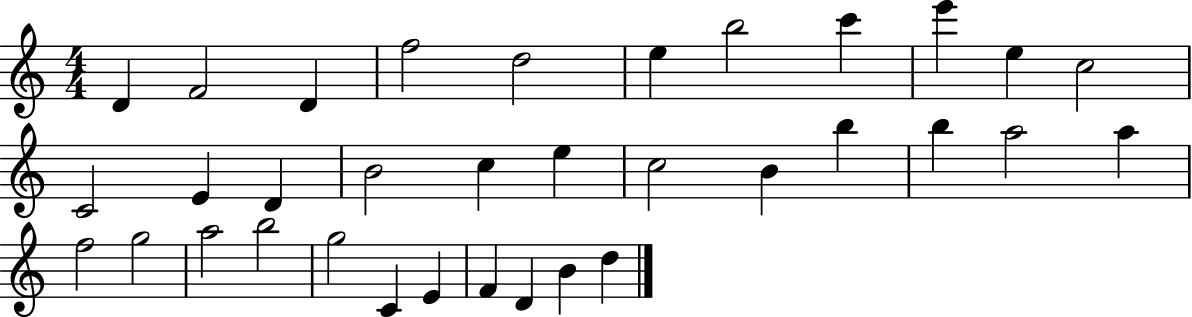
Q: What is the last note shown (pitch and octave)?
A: D5